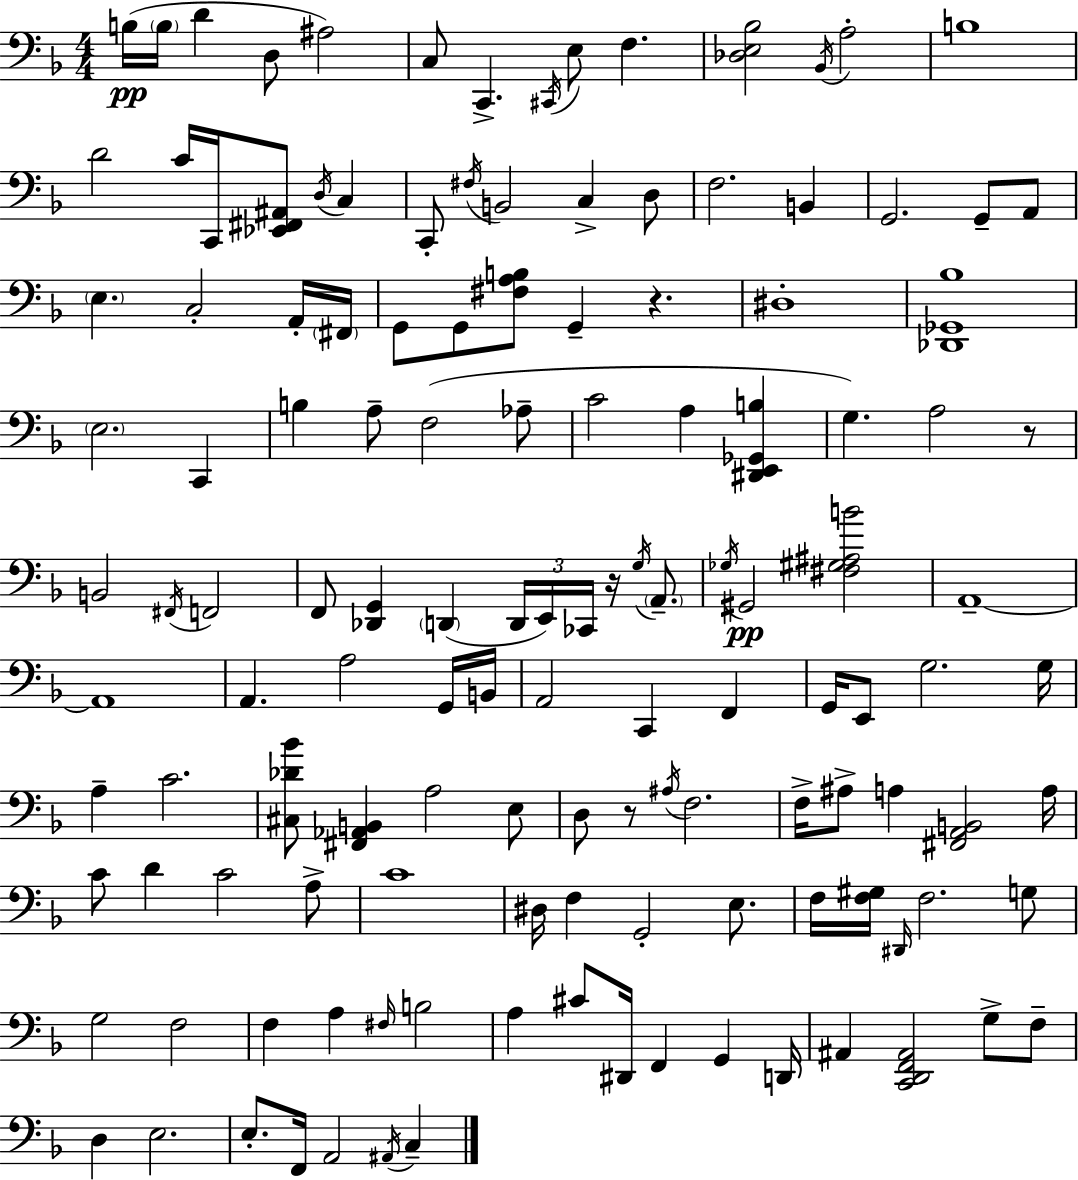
{
  \clef bass
  \numericTimeSignature
  \time 4/4
  \key d \minor
  b16(\pp \parenthesize b16 d'4 d8 ais2) | c8 c,4.-> \acciaccatura { cis,16 } e8 f4. | <des e bes>2 \acciaccatura { bes,16 } a2-. | b1 | \break d'2 c'16 c,16 <ees, fis, ais,>8 \acciaccatura { d16 } c4 | c,8-. \acciaccatura { fis16 } b,2 c4-> d8 | f2. b,4 | g,2. g,8-- a,8 | \break \parenthesize e4. c2-. a,16-. \parenthesize fis,16 | g,8 g,8 <fis a b>8 g,4-- r4. | dis1-. | <des, ges, bes>1 | \break \parenthesize e2. c,4 | b4 a8-- f2( aes8-- | c'2 a4 <dis, e, ges, b>4 | g4.) a2 r8 | \break b,2 \acciaccatura { fis,16 } f,2 | f,8 <des, g,>4 \parenthesize d,4( \tuplet 3/2 { d,16 e,16) ces,16 } r16 \acciaccatura { g16 } \parenthesize a,8.-- | \acciaccatura { ges16 } gis,2\pp <fis gis ais b'>2 | a,1--~ | \break a,1 | a,4. a2 g,16 b,16 | a,2 c,4 f,4 | g,16 e,8 g2. g16 | \break a4-- c'2. | <cis des' bes'>8 <fis, aes, b,>4 a2 e8 | d8 r8 \acciaccatura { ais16 } f2. | f16-> ais8-> a4 <fis, a, b,>2 a16 | \break c'8 d'4 c'2 a8-> | c'1 | dis16 f4 g,2-. e8. | f16 <f gis>16 \grace { dis,16 } f2. g8 | \break g2 f2 | f4 a4 \grace { fis16 } b2 | a4 cis'8 dis,16 f,4 g,4 d,16 | ais,4 <c, d, f, ais,>2 g8-> f8-- | \break d4 e2. | e8.-. f,16 a,2 \acciaccatura { ais,16 } c4-- | \bar "|."
}